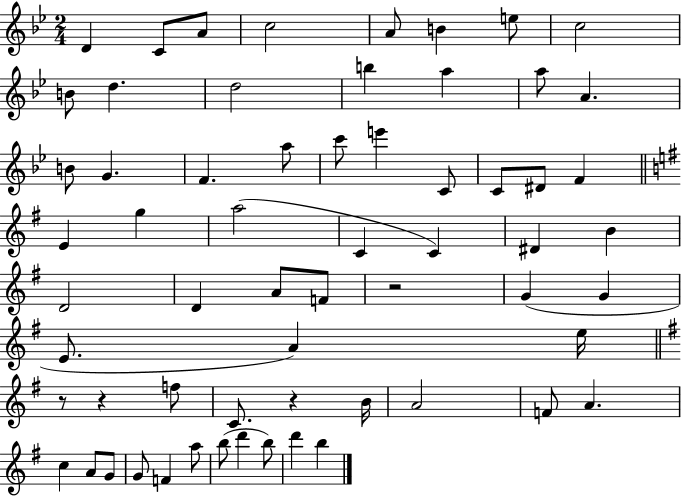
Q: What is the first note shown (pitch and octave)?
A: D4